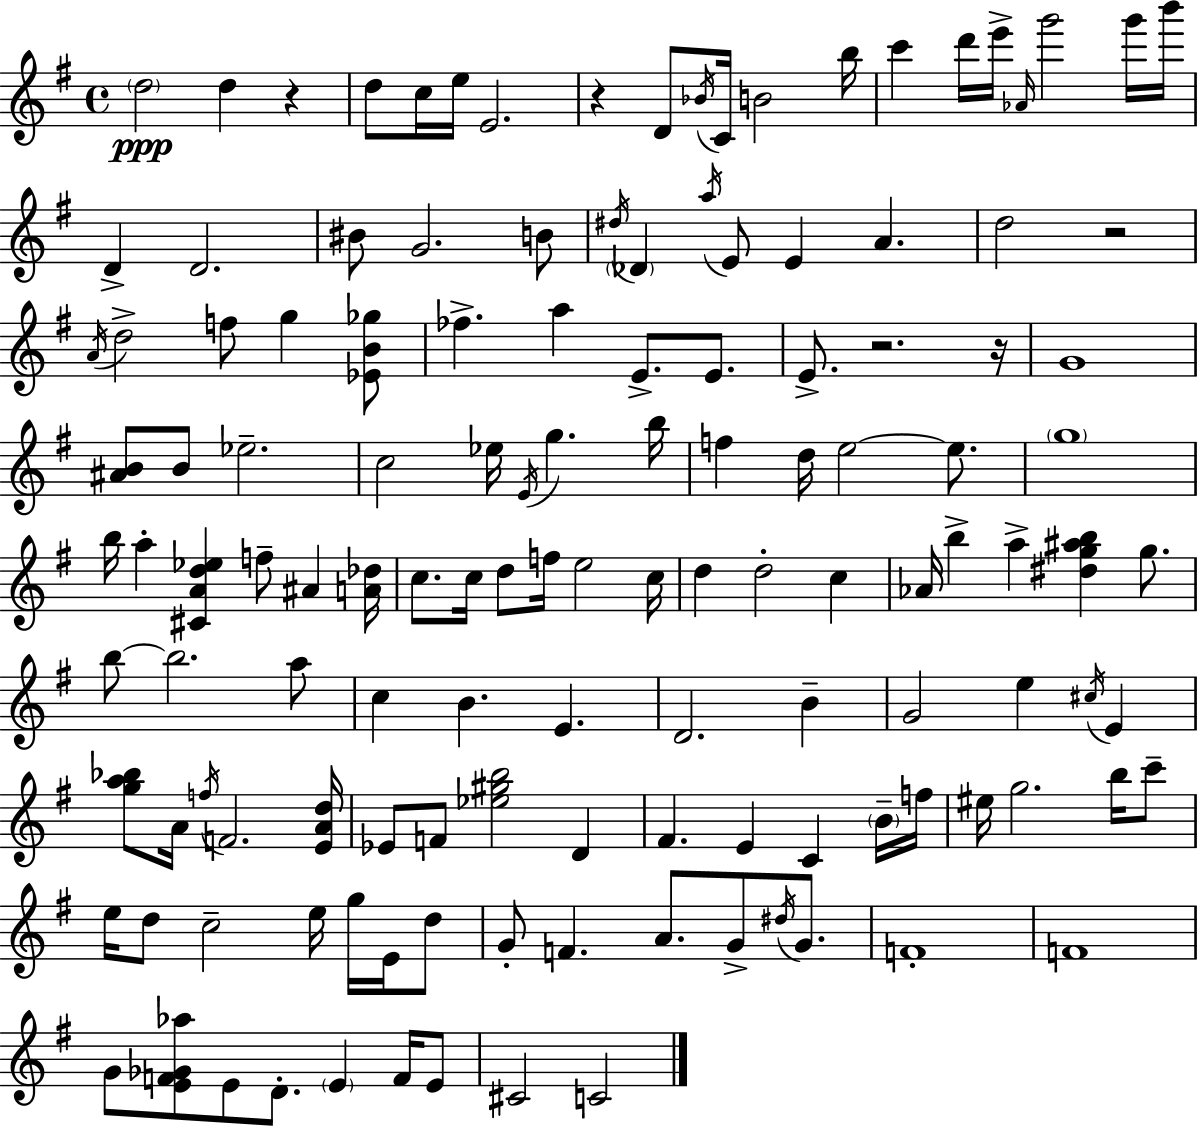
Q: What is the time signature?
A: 4/4